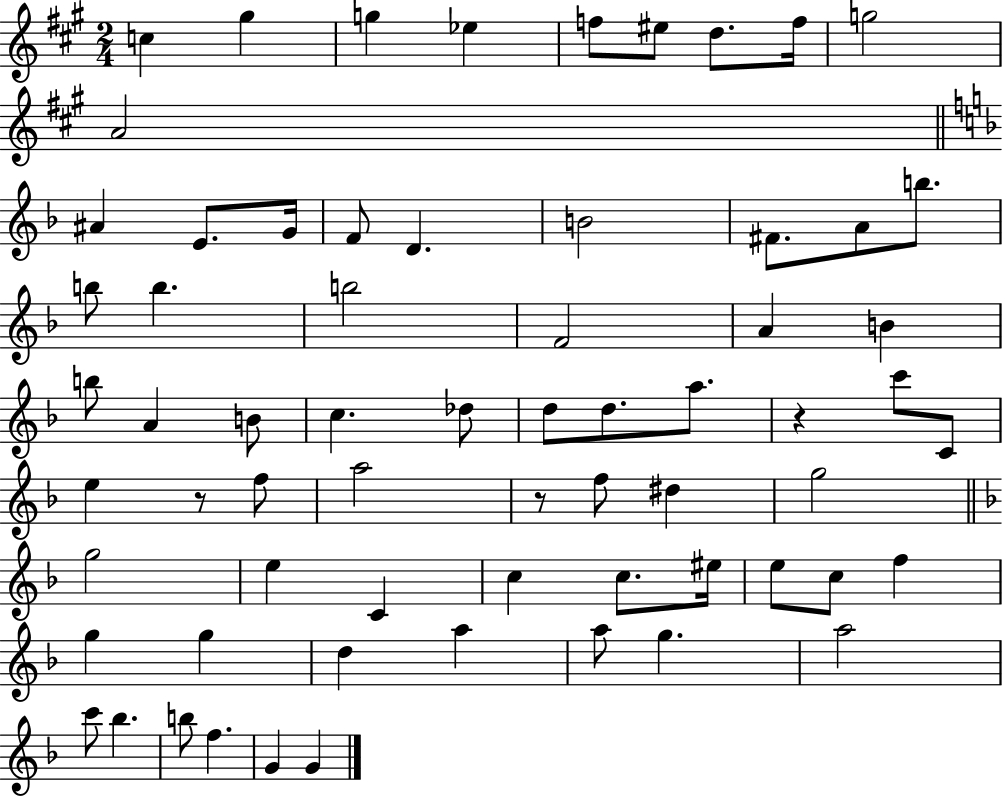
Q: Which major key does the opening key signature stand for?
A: A major